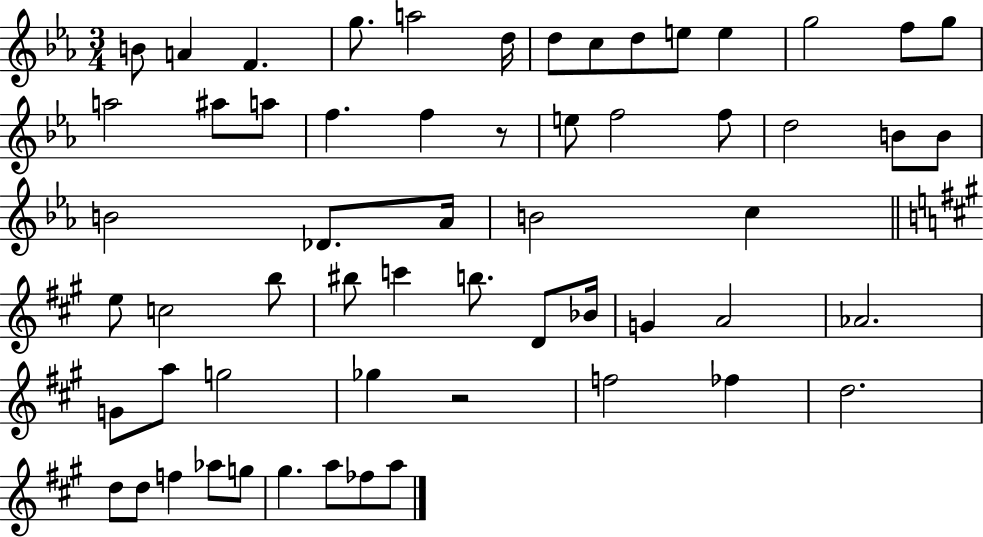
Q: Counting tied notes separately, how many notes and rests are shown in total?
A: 59